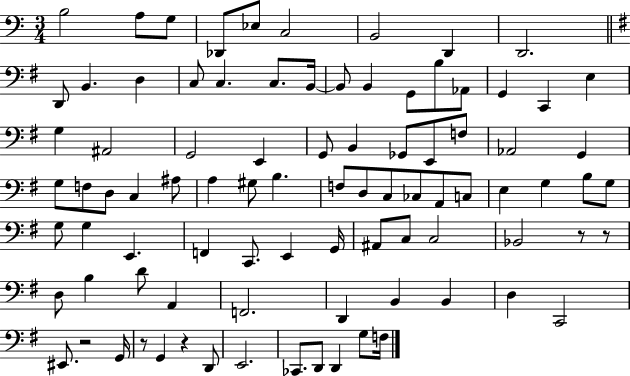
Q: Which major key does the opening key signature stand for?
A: C major